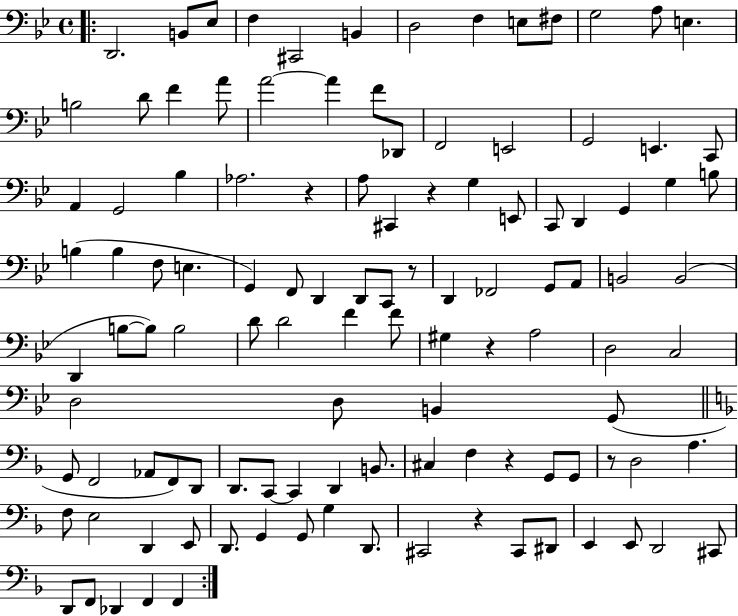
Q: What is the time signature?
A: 4/4